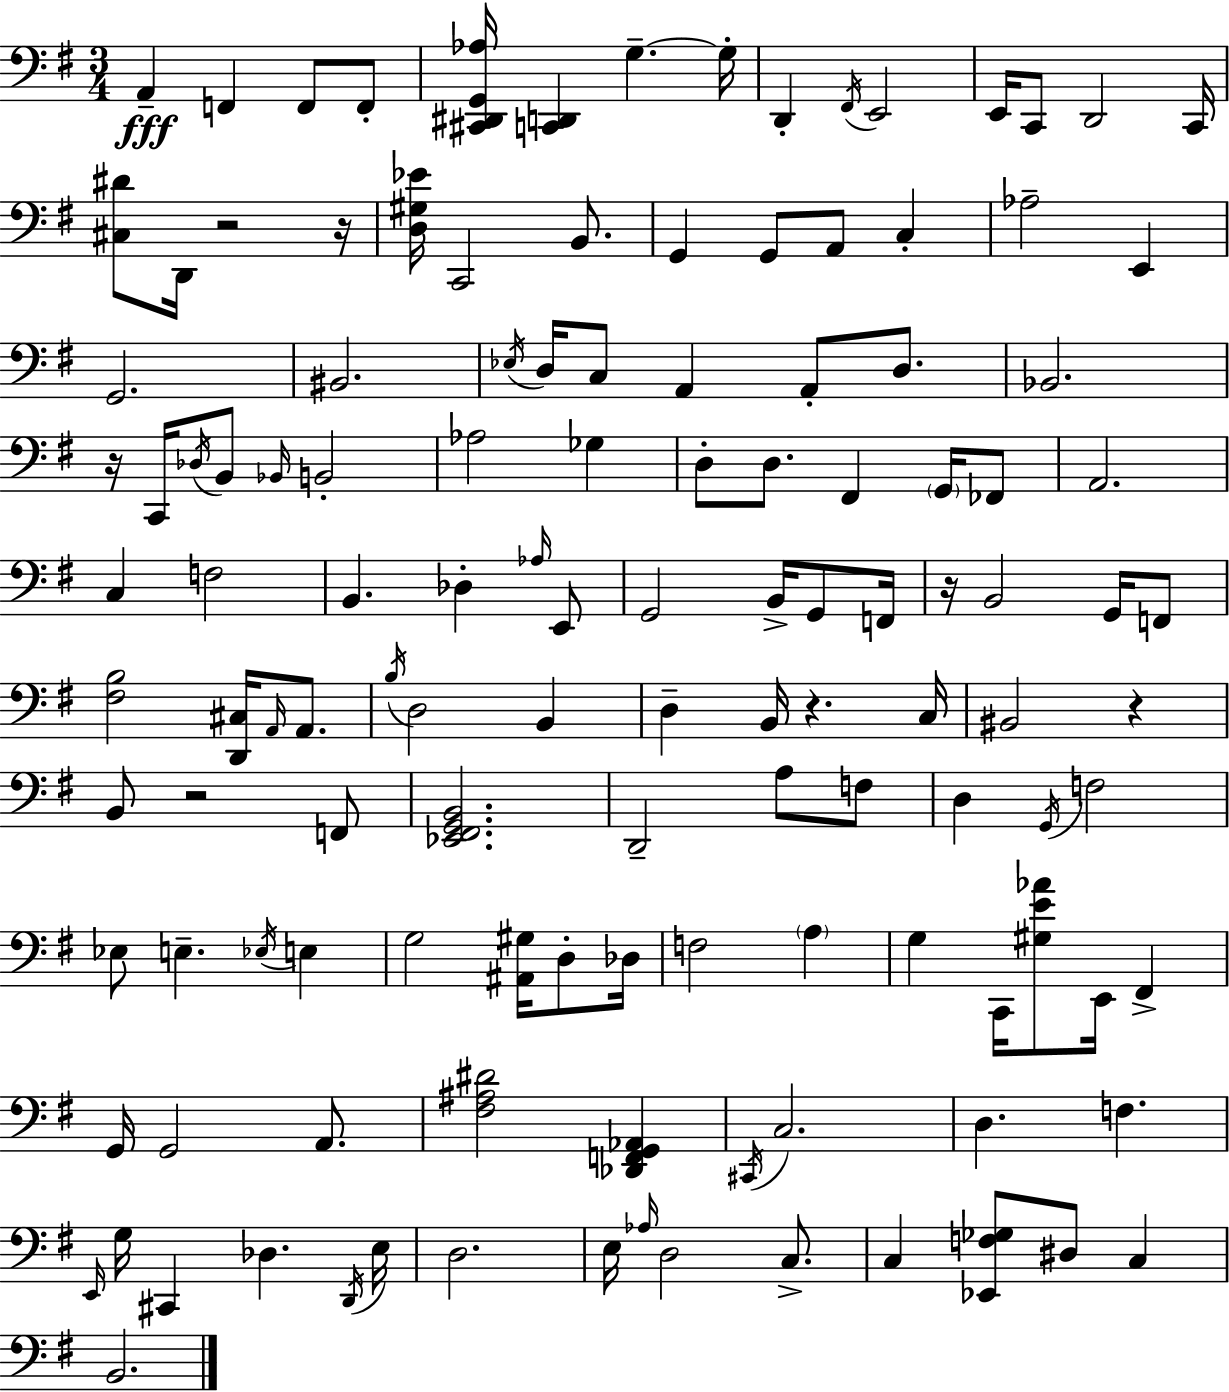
X:1
T:
M:3/4
L:1/8
K:Em clef=bass
!fff!!tenuto!A,,2 =F,,2 =F,, .=F,, | [^C,,^D,,G,,_A,]/2 [=C,,=D,,]2 !tenuto!G,3- .G,/2 | .D,,2 {/F,,/2} E,,4 | E,,/2 C,, D,,4 C,,/2 |
[^C,^D] =D,,/2 z4 z/2 | [D,^G,_E]/2 C,,4 B,,3/2 | G,,2 G,, A,, .C,2 | !tenuto!_A,4 E,,2 |
G,,6 | ^B,,6 | {/_E,/2} D,/2 C, A,,2 .A,, D,3/2 | _B,,6 |
z/2 C,,/2 {/_D,/2} B,, {_B,,/2} .=B,,4 | _A,4 _G,2 | .D, D,3/2 F,,2 G,,/2 _F,, | A,,6 |
C,2 =F,4 | B,,3 ._D,2 {_A,/2} E,, | G,,4 !accent!B,,/2 G,, =F,,/2 | z/2 B,,4 G,,/2 =F,, |
[F,B,]4 [D,,^C,]/2 {A,,/2} A,,3/2 | {/B,/2} D,4 B,,2 | !tenuto!D,2 B,,/2 z3 C,/2 | ^B,,4 z2 |
B,, z4 =F,, | [_E,,F,,G,,B,,]6 | !tenuto!D,,4 A, =F, | D,2 {/G,,/2} =F,4 |
_E, !tenuto!=E,3 {/_E,/2} =E,2 | G,4 [^A,,^G,]/2 .D, _D,/2 | =F,4 A,2 | G,2 C,,/2 [^G,E_A] E,,/2 !accent!F,,2 |
G,,/2 G,,4 A,,3/2 | [F,^A,^D]4 [_D,,=F,,G,,_A,,]2 | {/^C,,/2} =C,6 | D,3 =F,3 |
{E,,/2} G,/2 ^C,,2 _D,3 {/=D,,/2} E,/2 | D,6 | E,/2 {_A,/2} D,4 !accent!C,3/2 | C,2 [_E,,=F,_G,] ^D, C,2 |
B,,6 |]